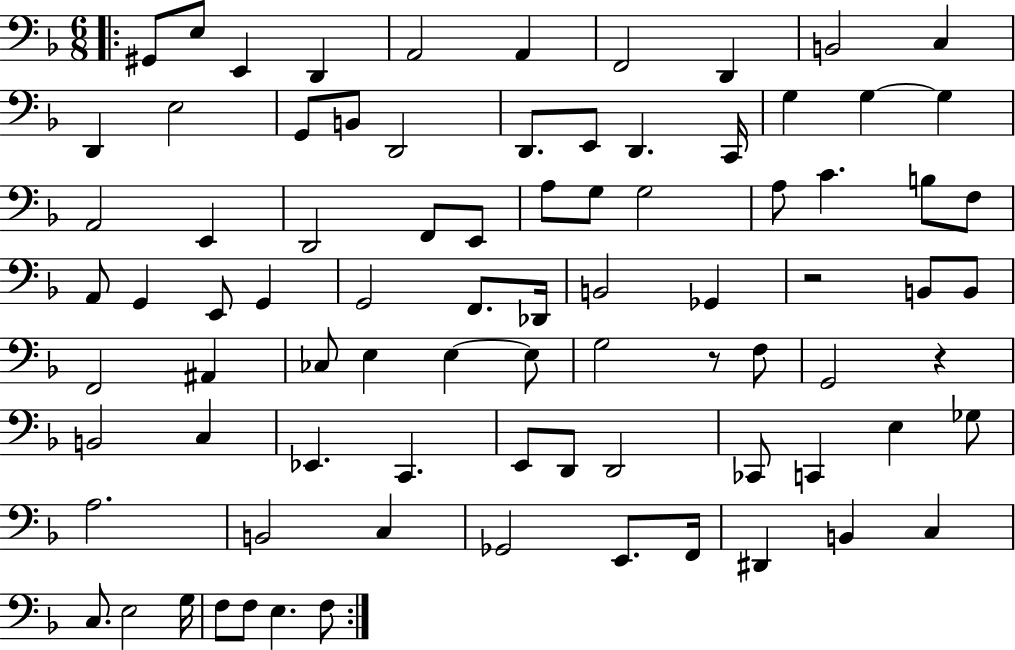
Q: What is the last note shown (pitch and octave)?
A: F3